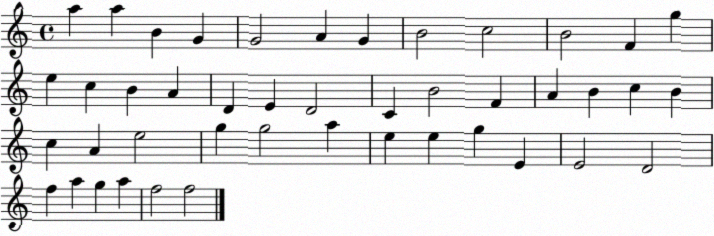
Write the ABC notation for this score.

X:1
T:
M:C
L:1/8
K:C
a2 a2 B2 G2 | G4 A2 G2 | B4 c4 | B4 F2 g2 |
e2 c2 B2 A2 | D2 E2 D4 | C2 B4 F2 | A2 B2 c2 B2 |
c2 A2 e4 | g2 g4 a2 | e2 e2 g2 E2 | E4 D4 |
f2 a2 g2 a2 | f4 f4 |]